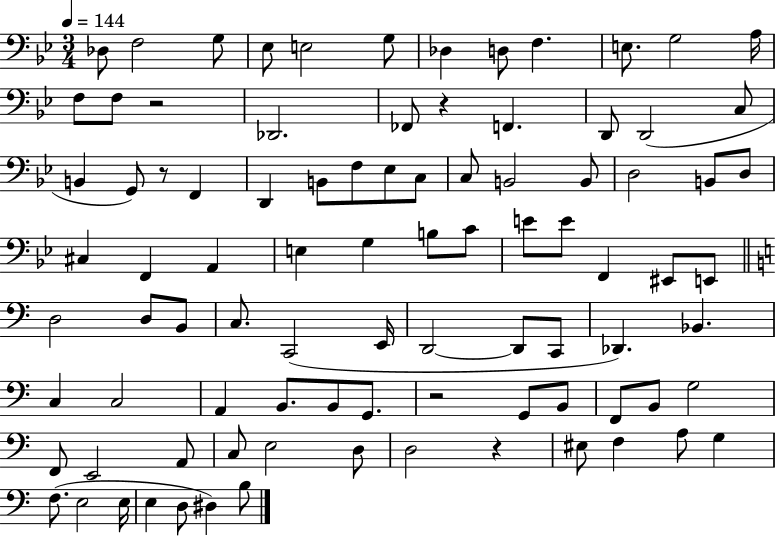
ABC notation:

X:1
T:
M:3/4
L:1/8
Q:1/4=144
K:Bb clef=bass
_D, F,4 G, | E, =E,4 G, | _D,2 =D, F,3 | =E,3/2 G,4 A,/2 |
F, F, z4 | _D,,6 | _F,, z2 =F,,3 | D,, (D,,4 C, |
=B,,2 G,,) z F,,2 | D,,2 =B,, F, E, C, | C, =B,,4 =B,, | D,4 =B,, D, |
^C,2 F,,2 A,,2 | =E,2 G,2 =B, C | =E =E F,,2 ^E,, =E,, ||
K:C clef=bass
D,4 D, B,, | C,3/2 (C,,4 E,,/2 | D,,4- D,, C,, | _D,,3) _B,,3 |
C,2 C,4 | A,,2 B,,3/2 B,, G,,3/2 | z4 G,, B,, | F,, B,, G,4 |
F,, E,,4 A,, | C, E,4 D, | D,4 z2 | ^E, F,2 A, G,2 |
(F,3/2 E,4 E,/2 | E,2 D, ^D,2) B, |]